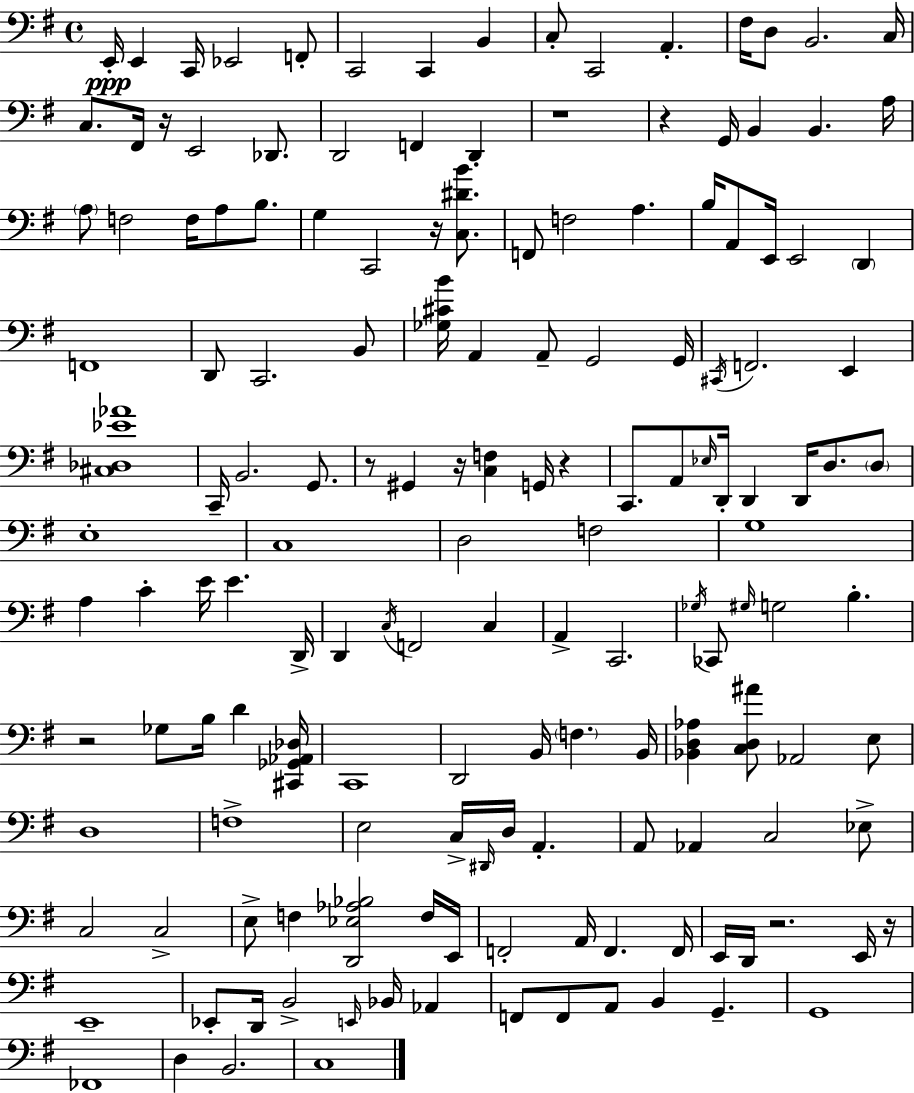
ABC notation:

X:1
T:
M:C
L:1/8
K:G clef=bass
!ppp!.E,,/2 E,,2 C,,/2 _E,,4 .=F,, | C,,4 C,,2 B,,2 | .C, C,,4 .A,,3 | F,/2 D, B,,6 C,/2 |
C,3/2 F,,/2 z/2 E,,4 _D,,3/2 | D,,4 =F,,2 D,,2 | z8 | z2 G,,/2 B,,2 B,,3 A,/2 |
A, =F,4 =F,/2 A, B,3/2 | G,2 C,,4 z/2 [C,^DB]3/2 | =F,, =F,4 A,3 | B,/2 A,, E,,/2 E,,4 D,,2 |
=F,,8 | D,, C,,6 B,, | [_G,^CB]/2 A,,2 !tenuto!A,, =G,,4 =G,,/2 | {/^C,,/2} =F,,6 E,,2 |
[^C,_D,_E_A]8 | !tenuto!C,,/2 B,,6 G,,3/2 | z ^G,,2 z/2 [C,=F,]2 =G,,/2 z2 | C,,3/2 A,, {_E,/2} .D,,/2 D,,2 D,,/2 D,3/2 D, |
.E,8 | C,8 | D,4 =F,4 | G,8 |
A,2 .C2 E/2 E3 !accent!D,,/2 | D,,2 {/C,/2} =F,,4 C,2 | !accent!A,,2 C,,6 | {/_G,/2} _C,, {^G,/2} =G,4 .B,3 |
z4 _G, B,/2 D2 [^C,,_G,,_A,,_D,]/2 | C,,8 | D,,4 B,,/2 =F,3 B,,/2 | [_B,,D,_A,]2 [C,D,^A] _A,,4 E, |
D,8 | !accent!=F,8 | E,4 !accent!C,/2 {^D,,/2} =D,/2 .A,,3 | A,, _A,,2 C,4 !accent!_E, |
C,4 !accent!C,4 | !accent!E, =F,2 [D,,_E,_A,_B,]4 =F,/2 =E,,/2 | .=F,,4 A,,/2 =F,,3 =F,,/2 | E,,/2 D,,/2 z6 E,,/2 z/2 |
!tenuto!E,,8 | ._E,, D,,/2 !accent!B,,4 {=E,,/2} _B,,/2 _A,,2 | =F,, =F,, A,, B,,2 !tenuto!G,,3 | G,,8 |
_F,,8 | D,2 B,,6 | C,8 |]